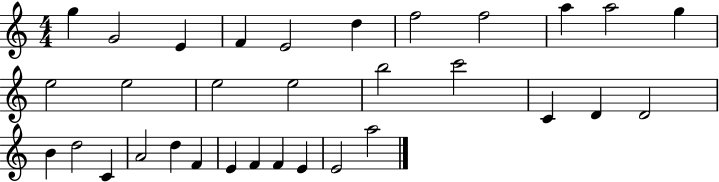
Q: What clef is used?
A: treble